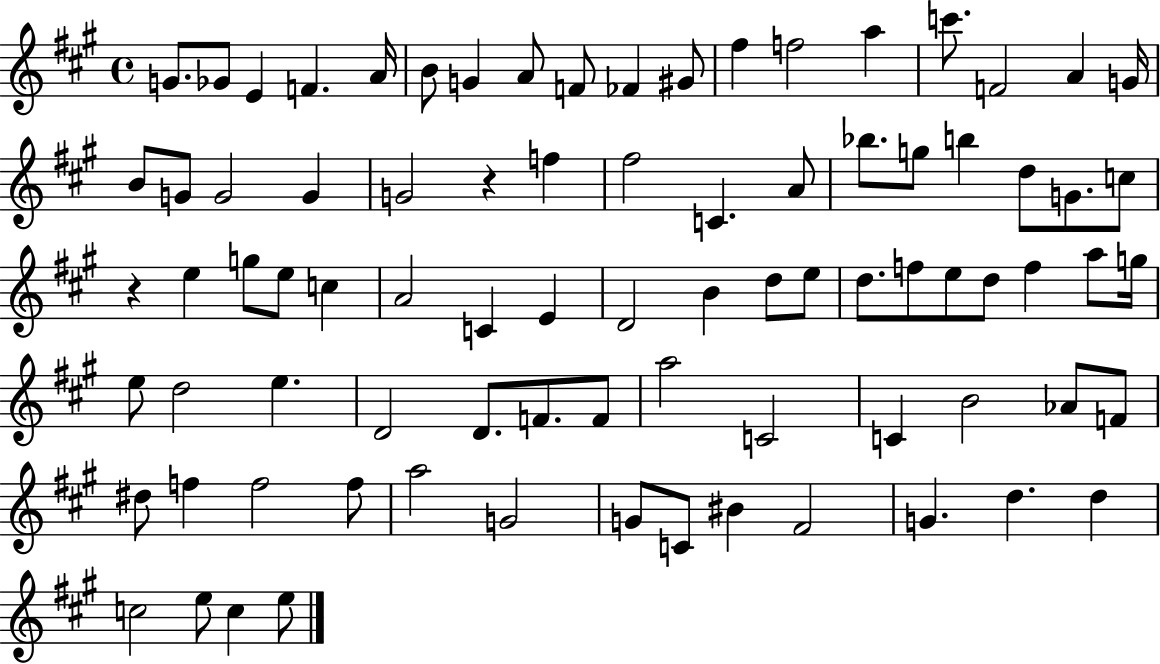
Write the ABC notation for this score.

X:1
T:
M:C
L:1/8
K:A
=G3/2 _G E2 =F3 A/2 | B =G2 A =F _F2 ^G | f2 =f4 a2 | =c'3/2 =F4 A2 =G/2 |
B =G =G4 =G2 | =G4 z2 =f2 | f4 =C3 A | _b3/2 =g =b2 d =G3/2 =c |
z2 e2 =g e =c2 | A4 =C2 E2 | D4 B2 d e | d3/2 =f e d =f2 a =g/2 |
e d4 e3 | D4 D3/2 =F3/2 =F | a4 =C4 | =C2 B4 _A =F |
^d =f2 =f4 =f | a4 =G4 | =G =C ^B2 F4 | =G3 d3 d2 |
=c4 e =c2 e |]